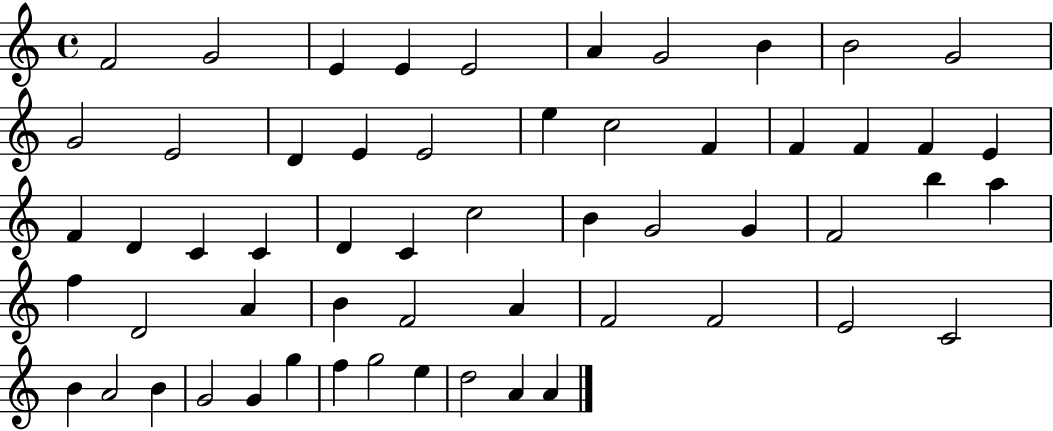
X:1
T:
M:C
L:1/8
K:C
F4 G4 | E2 E2 E4 | A2 G4 B2 | B4 G4 |
G4 E4 | D2 E2 E4 | e2 c4 F2 | F2 F2 F2 E2 |
F2 D2 C2 C2 | D2 C2 c4 | B2 G4 G2 | F4 b2 a2 |
f2 D4 A2 | B2 F4 A2 | F4 F4 | E4 C4 |
B2 A4 B2 | G4 G2 g2 | f2 g4 e2 | d4 A2 A2 |]